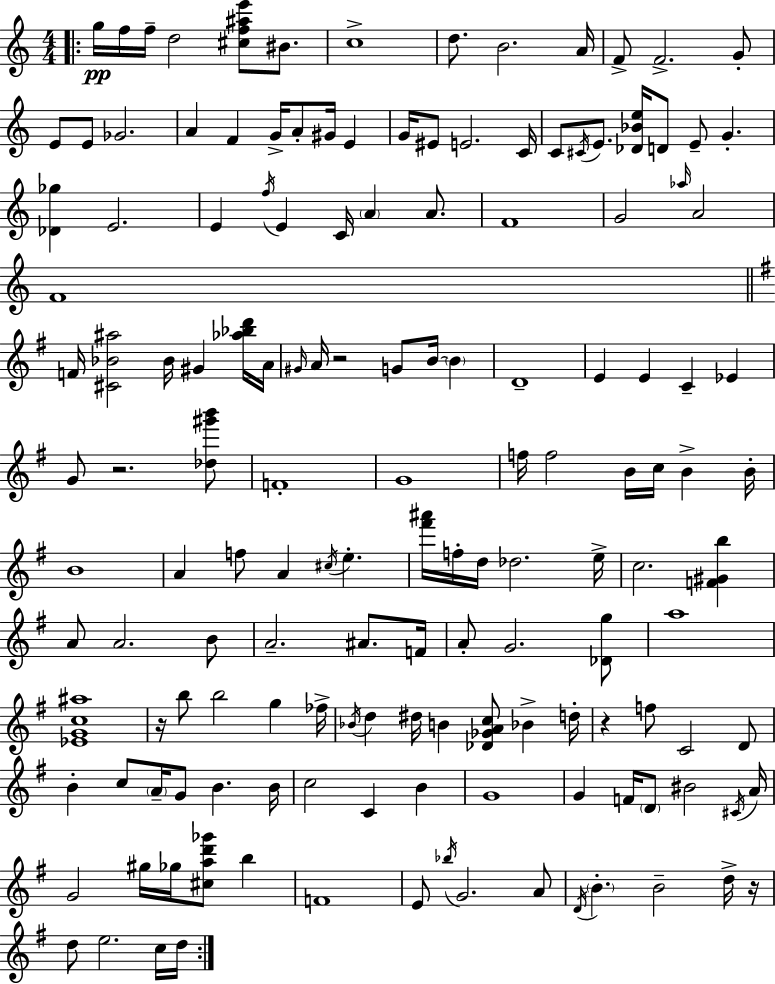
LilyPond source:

{
  \clef treble
  \numericTimeSignature
  \time 4/4
  \key a \minor
  \repeat volta 2 { \bar ".|:" g''16\pp f''16 f''16-- d''2 <cis'' f'' ais'' e'''>8 bis'8. | c''1-> | d''8. b'2. a'16 | f'8-> f'2.-> g'8-. | \break e'8 e'8 ges'2. | a'4 f'4 g'16-> a'8-. gis'16 e'4 | g'16 eis'8 e'2. c'16 | c'8 \acciaccatura { cis'16 } e'8. <des' bes' e''>16 d'8 e'8-- g'4.-. | \break <des' ges''>4 e'2. | e'4 \acciaccatura { f''16 } e'4 c'16 \parenthesize a'4 a'8. | f'1 | g'2 \grace { aes''16 } a'2 | \break f'1 | \bar "||" \break \key g \major f'16 <cis' bes' ais''>2 bes'16 gis'4 <aes'' bes'' d'''>16 a'16 | \grace { gis'16 } a'16 r2 g'8 b'16~ \parenthesize b'4 | d'1-- | e'4 e'4 c'4-- ees'4 | \break g'8 r2. <des'' gis''' b'''>8 | f'1-. | g'1 | f''16 f''2 b'16 c''16 b'4-> b'16-. | \break b'1 | a'4 f''8 a'4 \acciaccatura { cis''16 } e''4.-. | <fis''' ais'''>16 f''16-. d''16 des''2. e''16-> | c''2. <f' gis' b''>4 | \break a'8 a'2. b'8 | a'2.-- ais'8. f'16 | a'8-. g'2. <des' g''>8 | a''1 | \break <ees' g' c'' ais''>1 | r16 b''8 b''2 g''4 fes''16-> | \acciaccatura { bes'16 } d''4 dis''16 b'4 <des' ges' a' c''>8 bes'4-> d''16-. | r4 f''8 c'2 d'8 | \break b'4-. c''8 \parenthesize a'16-- g'8 b'4. b'16 | c''2 c'4 b'4 | g'1 | g'4 f'16 \parenthesize d'8 bis'2 \acciaccatura { cis'16 } a'16 | \break g'2 gis''16 ges''16 <cis'' a'' d''' ges'''>8 b''4 | f'1 | e'8 \acciaccatura { bes''16 } g'2. a'8 | \acciaccatura { d'16 } \parenthesize b'4.-. b'2-- d''16-> r16 | \break d''8 e''2. c''16 d''16 | }
}